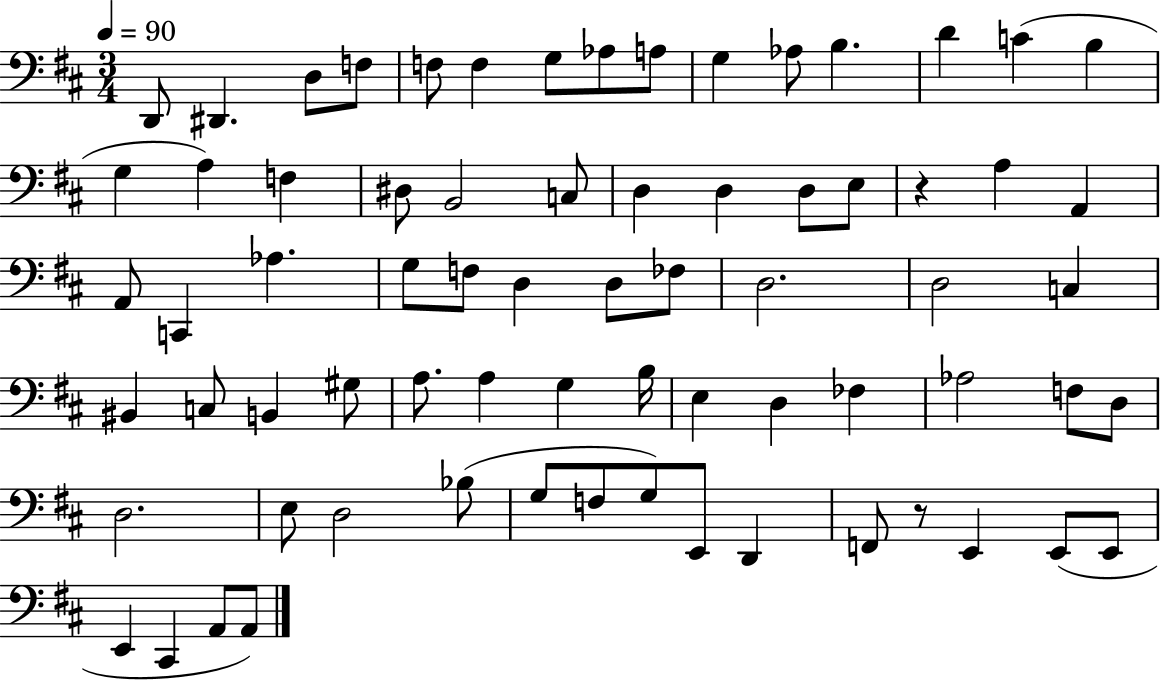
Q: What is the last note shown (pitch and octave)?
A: A2